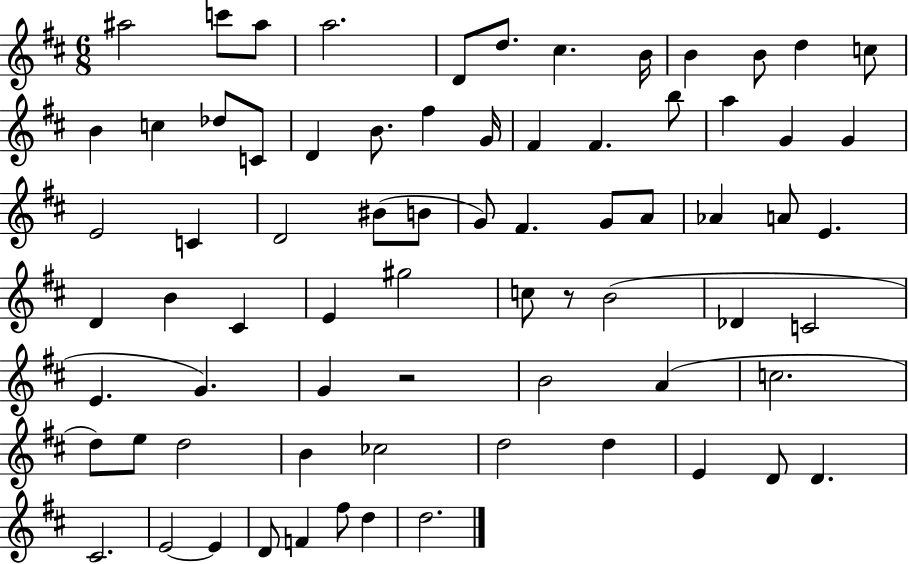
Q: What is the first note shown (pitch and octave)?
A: A#5